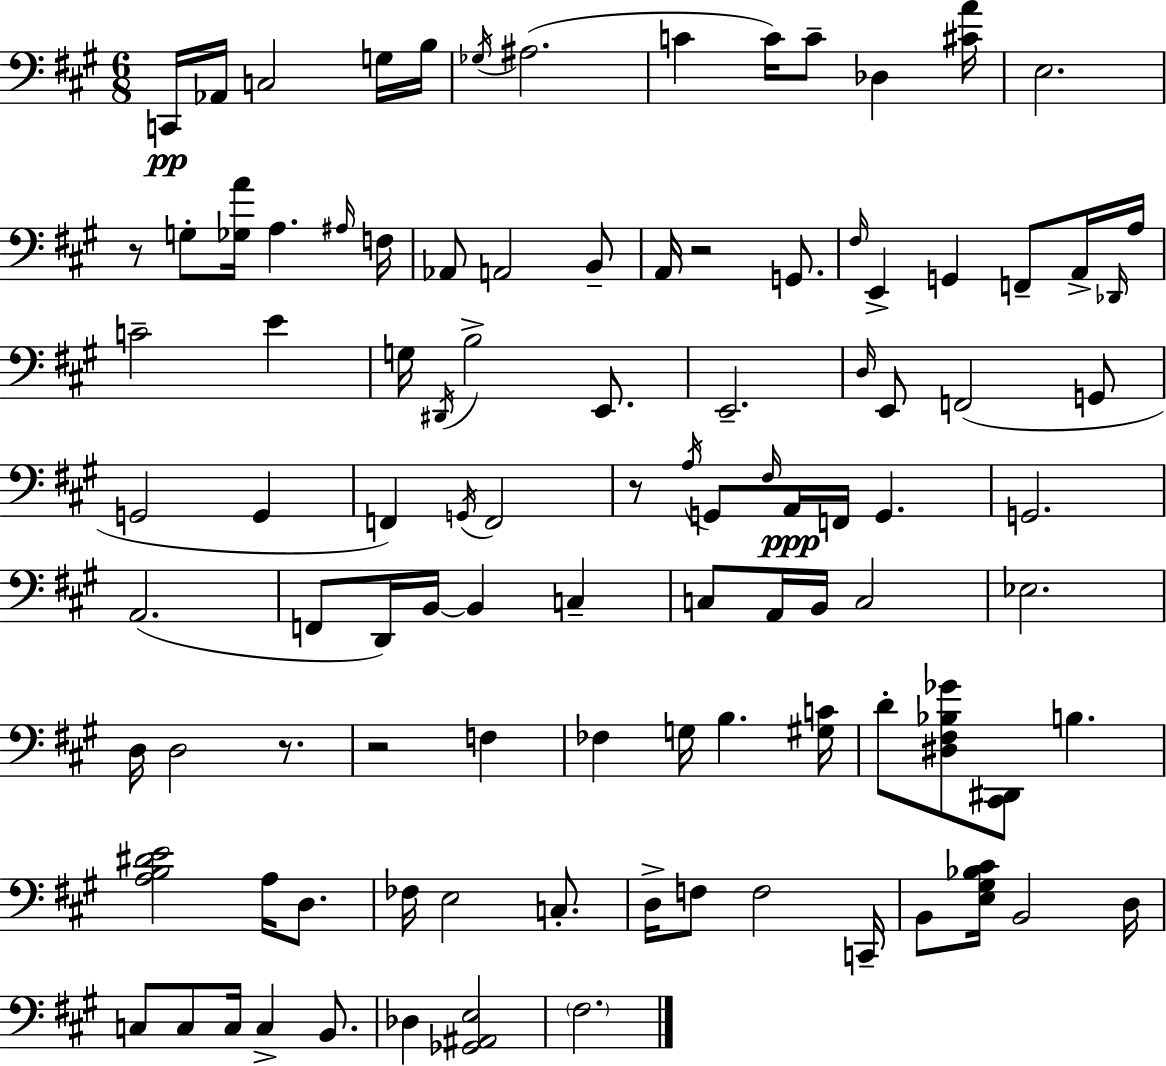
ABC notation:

X:1
T:
M:6/8
L:1/8
K:A clef=bass
!pp!=C,,/2 _A,,/2 =C,4 =G,/2 B,/2 | {/_G,/2} (^A,6 | =C2 =C/2) !tenuto!=C _D,2 [^CA]/2 | E,6 |
z .=G, [_G,A]/2 A,3 {^A,/2} =F,/2 | _A,, =A,,4 !tenuto!B,, | A,,/2 z4 =G,,3/2 | {F,/2} !accent!E,,2 =G,,2 !tenuto!=F,, !accent!A,,/2 {_D,,/2} A,/2 |
!tenuto!=C4 E2 | =G,/2 {/^D,,/2} !accent!B,4 E,,3/2 | !tenuto!E,,6 | {D,/2} E,, (=F,,4 =G,, |
=G,,4 =G,,2 | =F,,2) {/=G,,/2} =F,,4 | z {/A,/2} =G,, {F,/2} !ppp!A,,/2 =F,,/2 =G,,3 | =G,,6 |
(A,,6 | =F,, D,,/2) B,,/2- B,,2 !tenuto!=C,2 | =C, A,,/2 B,,/2 =C,4 | _E,6 |
D,/2 D,4 z3/2 | z4 =F,2 | _F,2 =G,/2 B,3 [^G,=C]/2 | .D [^D,F,_B,_G] [C,,^D,,] =B,3 |
[A,B,^DE]4 A,/2 =D,3/2 | _F,/2 E,4 .=C,3/2 | !accent!D,/2 =F, =F,4 !tenuto!=C,,/2 | B,, [E,G,_B,C]/2 =B,,4 D,/2 |
=C, =C, =C,/2 !accent!=C,2 B,,3/2 | _D,2 [_G,,^A,,E,]4 | F,6 |]